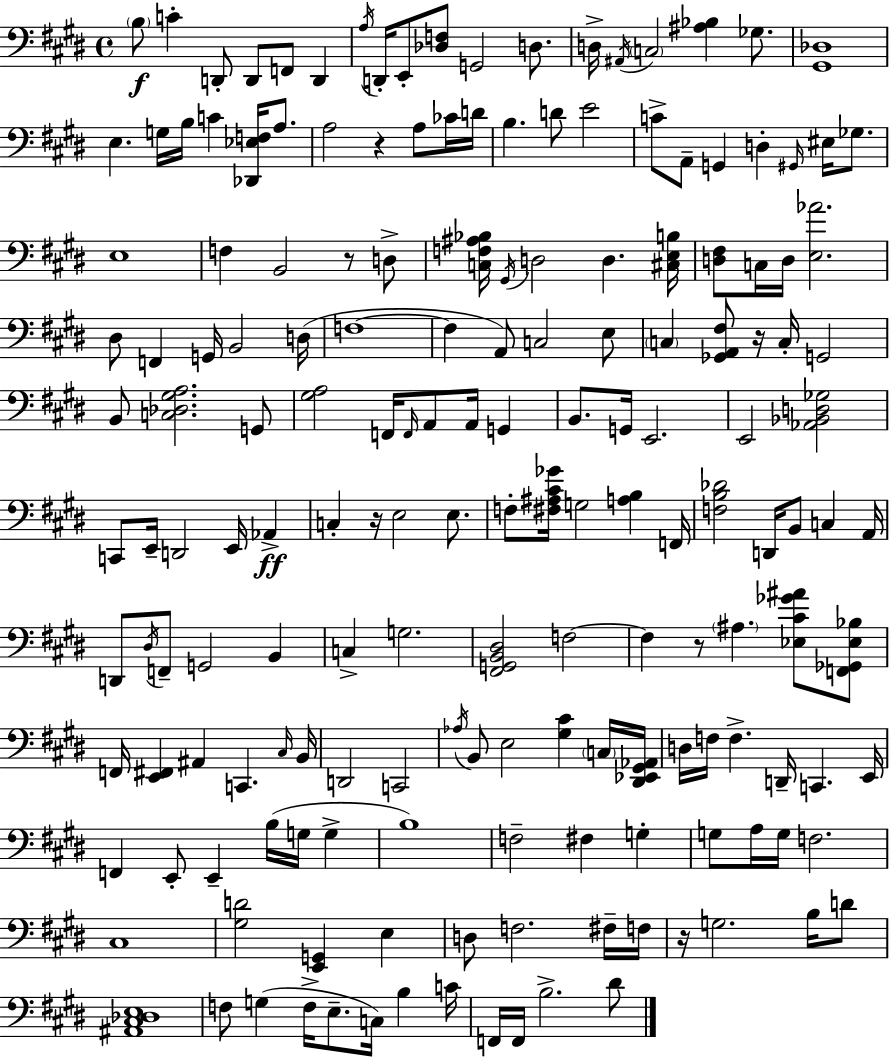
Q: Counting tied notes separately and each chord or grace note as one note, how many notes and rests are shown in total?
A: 173